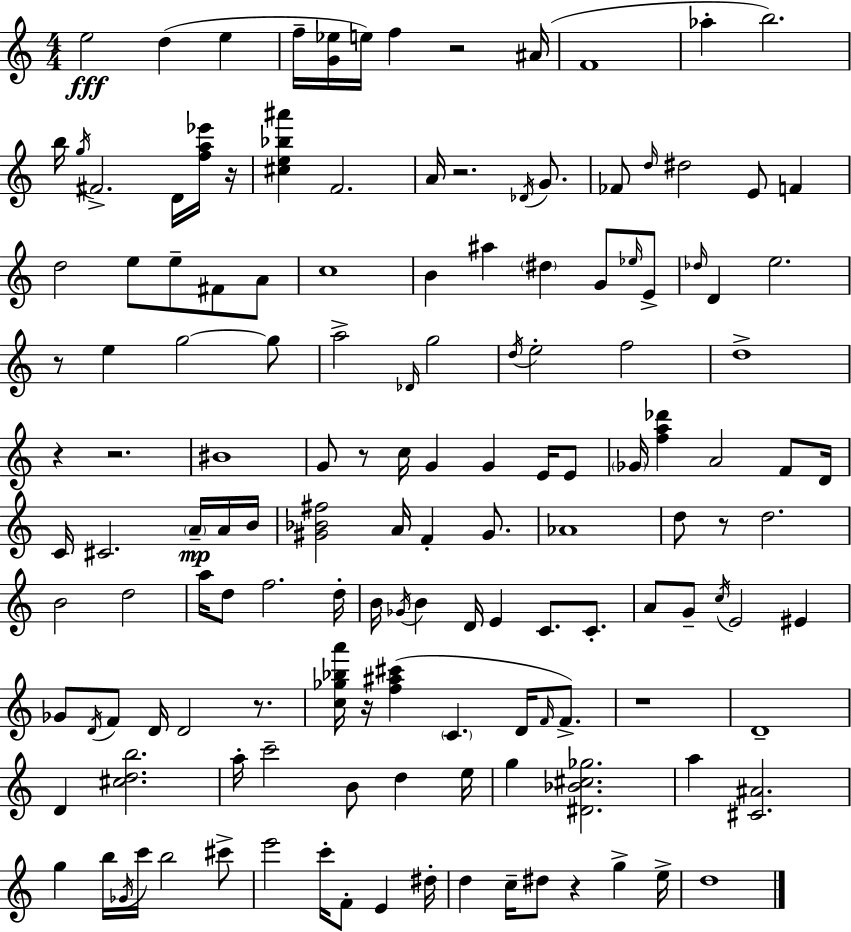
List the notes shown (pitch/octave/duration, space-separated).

E5/h D5/q E5/q F5/s [G4,Eb5]/s E5/s F5/q R/h A#4/s F4/w Ab5/q B5/h. B5/s {G5/s} F#4/h. D4/s [F5,A5,Eb6]/s R/s [C#5,E5,Bb5,A#6]/q F4/h. A4/s R/h. {Db4/s} G4/e. Fb4/e {D5/s} D#5/h E4/e F4/q D5/h E5/e E5/e F#4/e A4/e C5/w B4/q A#5/q D#5/q G4/e {Eb5/s} E4/e {Db5/s} D4/q E5/h. R/e E5/q G5/h G5/e A5/h {Db4/s} G5/h {D5/s} E5/h F5/h D5/w R/q R/h. B#4/w G4/e R/e C5/s G4/q G4/q E4/s E4/e Gb4/s [F5,A5,Db6]/q A4/h F4/e D4/s C4/s C#4/h. A4/s A4/s B4/s [G#4,Bb4,F#5]/h A4/s F4/q G#4/e. Ab4/w D5/e R/e D5/h. B4/h D5/h A5/s D5/e F5/h. D5/s B4/s {Gb4/s} B4/q D4/s E4/q C4/e. C4/e. A4/e G4/e {C5/s} E4/h E#4/q Gb4/e {D4/s} F4/e D4/s D4/h R/e. [C5,Gb5,Bb5,A6]/s R/s [F5,A#5,C#6]/q C4/q. D4/s {F4/s} F4/e. R/w D4/w D4/q [C#5,D5,B5]/h. A5/s C6/h B4/e D5/q E5/s G5/q [D#4,Bb4,C#5,Gb5]/h. A5/q [C#4,A#4]/h. G5/q B5/s {Gb4/s} C6/s B5/h C#6/e E6/h C6/s F4/e E4/q D#5/s D5/q C5/s D#5/e R/q G5/q E5/s D5/w